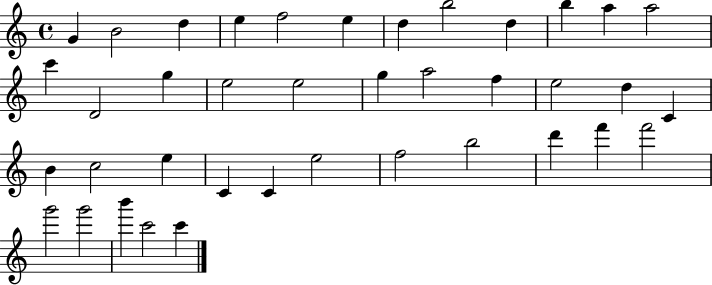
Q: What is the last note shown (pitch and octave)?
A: C6